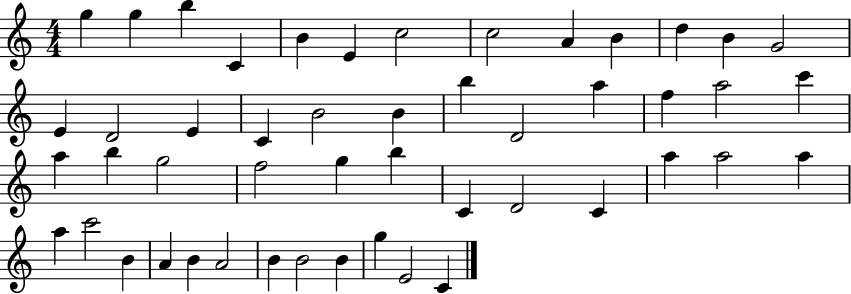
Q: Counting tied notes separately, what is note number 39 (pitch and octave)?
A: C6